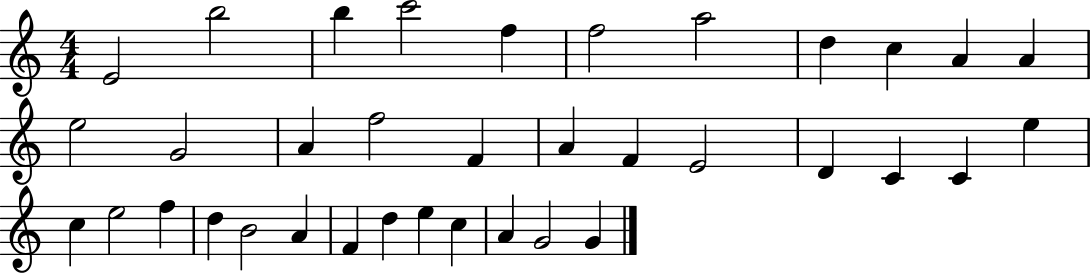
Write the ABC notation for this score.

X:1
T:
M:4/4
L:1/8
K:C
E4 b4 | b2 c'4 f2 | f4 a4 | d2 c2 A2 A2 |
e4 G4 | A2 f4 F2 | A2 F2 E4 | D2 C2 C2 e2 |
c2 e4 f2 | d2 B4 A2 | F2 d2 e2 c2 | A2 G4 G2 |]